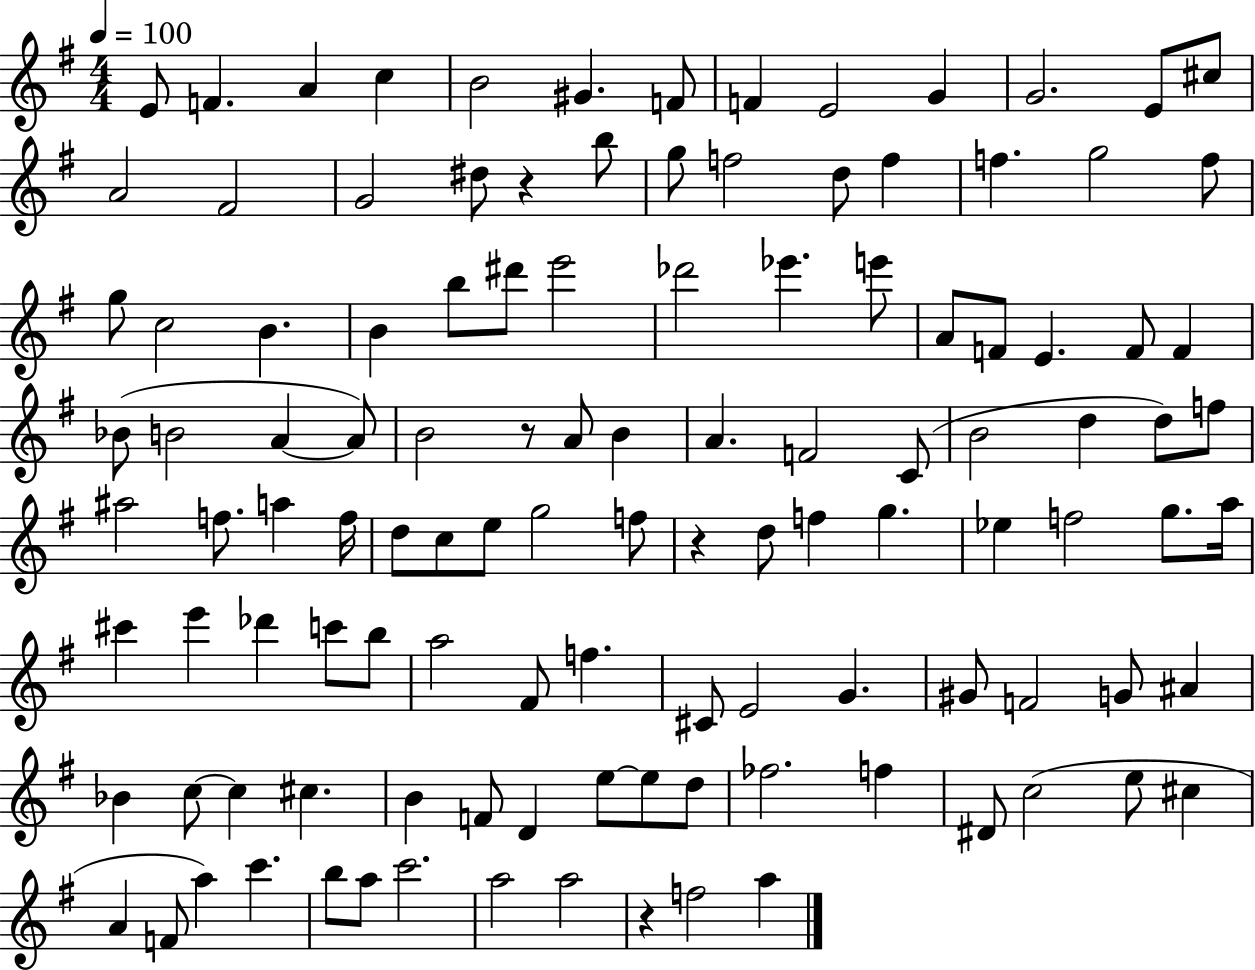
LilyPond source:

{
  \clef treble
  \numericTimeSignature
  \time 4/4
  \key g \major
  \tempo 4 = 100
  e'8 f'4. a'4 c''4 | b'2 gis'4. f'8 | f'4 e'2 g'4 | g'2. e'8 cis''8 | \break a'2 fis'2 | g'2 dis''8 r4 b''8 | g''8 f''2 d''8 f''4 | f''4. g''2 f''8 | \break g''8 c''2 b'4. | b'4 b''8 dis'''8 e'''2 | des'''2 ees'''4. e'''8 | a'8 f'8 e'4. f'8 f'4 | \break bes'8( b'2 a'4~ a'8) | b'2 r8 a'8 b'4 | a'4. f'2 c'8( | b'2 d''4 d''8) f''8 | \break ais''2 f''8. a''4 f''16 | d''8 c''8 e''8 g''2 f''8 | r4 d''8 f''4 g''4. | ees''4 f''2 g''8. a''16 | \break cis'''4 e'''4 des'''4 c'''8 b''8 | a''2 fis'8 f''4. | cis'8 e'2 g'4. | gis'8 f'2 g'8 ais'4 | \break bes'4 c''8~ c''4 cis''4. | b'4 f'8 d'4 e''8~ e''8 d''8 | fes''2. f''4 | dis'8 c''2( e''8 cis''4 | \break a'4 f'8 a''4) c'''4. | b''8 a''8 c'''2. | a''2 a''2 | r4 f''2 a''4 | \break \bar "|."
}